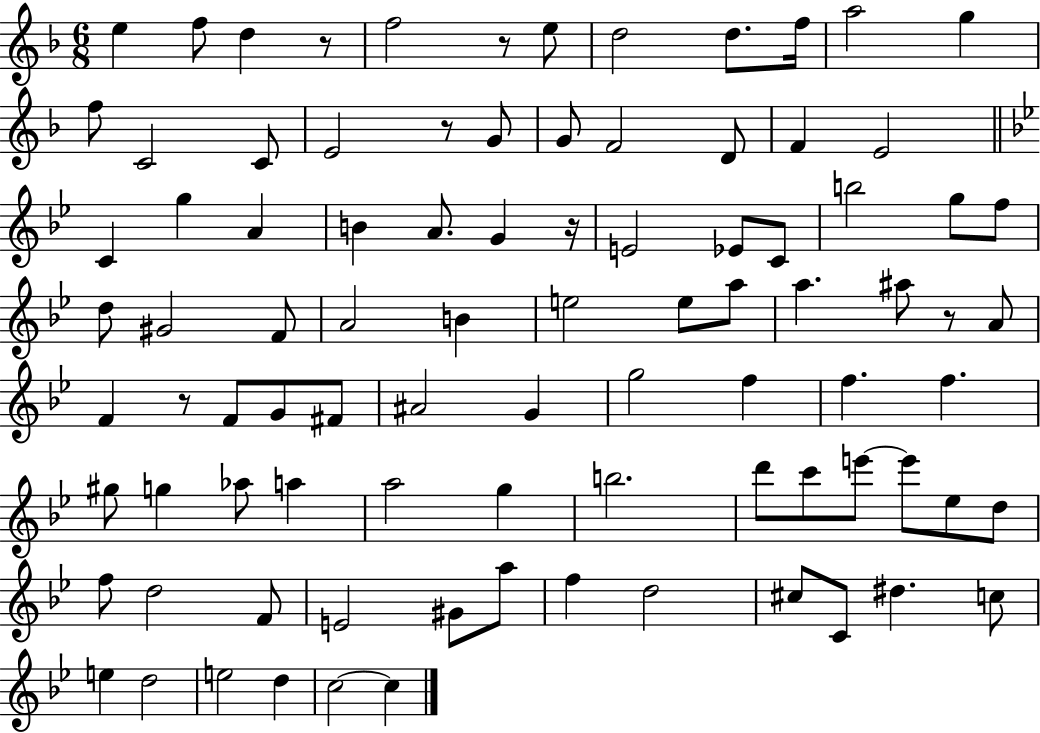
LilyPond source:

{
  \clef treble
  \numericTimeSignature
  \time 6/8
  \key f \major
  e''4 f''8 d''4 r8 | f''2 r8 e''8 | d''2 d''8. f''16 | a''2 g''4 | \break f''8 c'2 c'8 | e'2 r8 g'8 | g'8 f'2 d'8 | f'4 e'2 | \break \bar "||" \break \key g \minor c'4 g''4 a'4 | b'4 a'8. g'4 r16 | e'2 ees'8 c'8 | b''2 g''8 f''8 | \break d''8 gis'2 f'8 | a'2 b'4 | e''2 e''8 a''8 | a''4. ais''8 r8 a'8 | \break f'4 r8 f'8 g'8 fis'8 | ais'2 g'4 | g''2 f''4 | f''4. f''4. | \break gis''8 g''4 aes''8 a''4 | a''2 g''4 | b''2. | d'''8 c'''8 e'''8~ e'''8 ees''8 d''8 | \break f''8 d''2 f'8 | e'2 gis'8 a''8 | f''4 d''2 | cis''8 c'8 dis''4. c''8 | \break e''4 d''2 | e''2 d''4 | c''2~ c''4 | \bar "|."
}